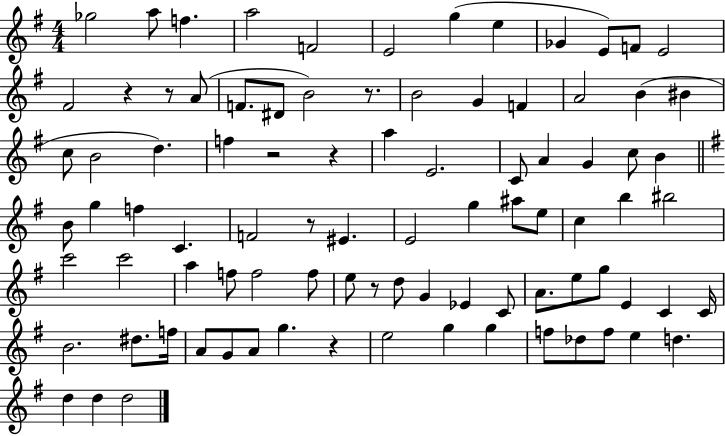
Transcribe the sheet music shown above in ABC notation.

X:1
T:
M:4/4
L:1/8
K:G
_g4 a =f3 | a4 =F4 | E4 (g2 e2 | _G2 E) =F E4 |
F4 z2 z (A | =F3/2 ^D B4) z3/2 | B4 G2 =F2 | A4 (B2 ^B2 |
c B4 d3) | =f2 z4 z2 | a2 E6 | C A2 G2 c B2 ||
K:G
B g2 =f2 C3 | =F4 z ^E3 | E4 g2 ^a e | c2 b2 ^b4 |
c'4 c'4 | a2 =f =f4 =f | e z d G2 _E2 C | A3/2 e g E2 C2 C/2 |
B6 ^d3/2 =f/2 | A G A g3 z2 | e4 g2 g2 | =f _d =f e2 =d3 |
d2 d2 d4 |]